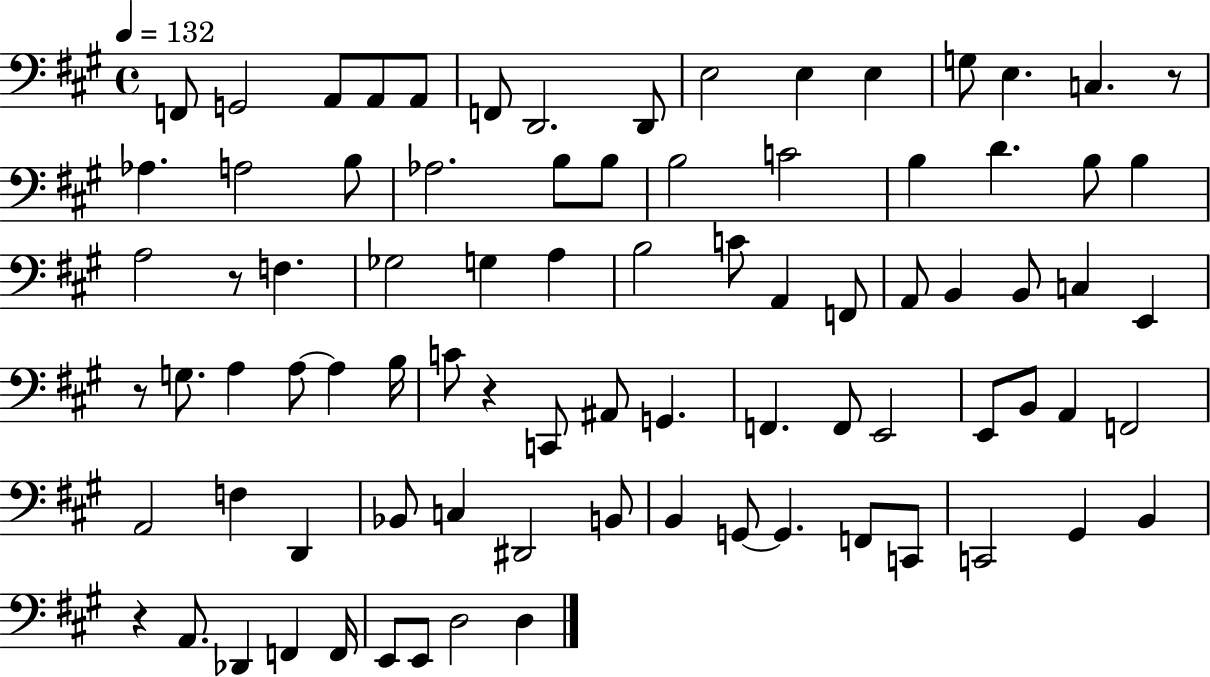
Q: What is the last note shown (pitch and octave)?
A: D3